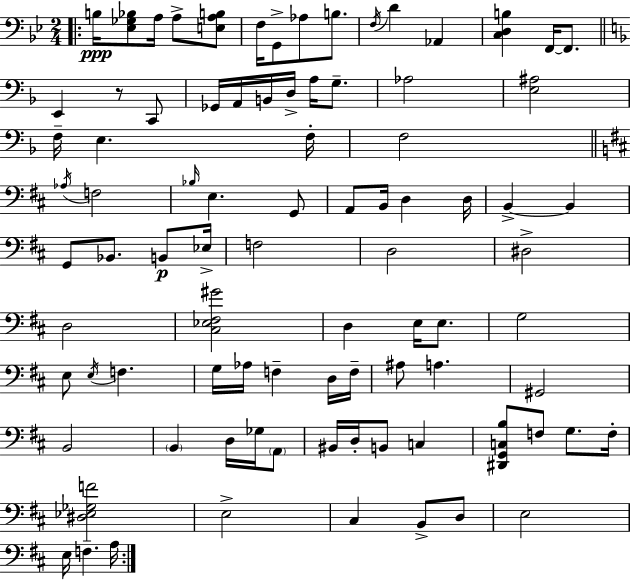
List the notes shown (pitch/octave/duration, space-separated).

B3/s [Eb3,Gb3,Bb3]/e A3/s A3/e [E3,A3,B3]/e F3/s G2/e Ab3/e B3/e. {F3/s} D4/q Ab2/q [C3,D3,B3]/q F2/s F2/e. E2/q R/e C2/e Gb2/s A2/s B2/s D3/s A3/s G3/e. Ab3/h [E3,A#3]/h F3/s E3/q. F3/s F3/h {Ab3/s} F3/h {Bb3/s} E3/q. G2/e A2/e B2/s D3/q D3/s B2/q B2/q G2/e Bb2/e. B2/e Eb3/s F3/h D3/h D#3/h D3/h [C#3,Eb3,F#3,G#4]/h D3/q E3/s E3/e. G3/h E3/e {E3/s} F3/q. G3/s Ab3/s F3/q D3/s F3/s A#3/e A3/q. G#2/h B2/h B2/q D3/s Gb3/s A2/e B#2/s D3/s B2/e C3/q [D#2,G2,C3,B3]/e F3/e G3/e. F3/s [D#3,Eb3,Gb3,F4]/h E3/h C#3/q B2/e D3/e E3/h E3/s F3/q. A3/s